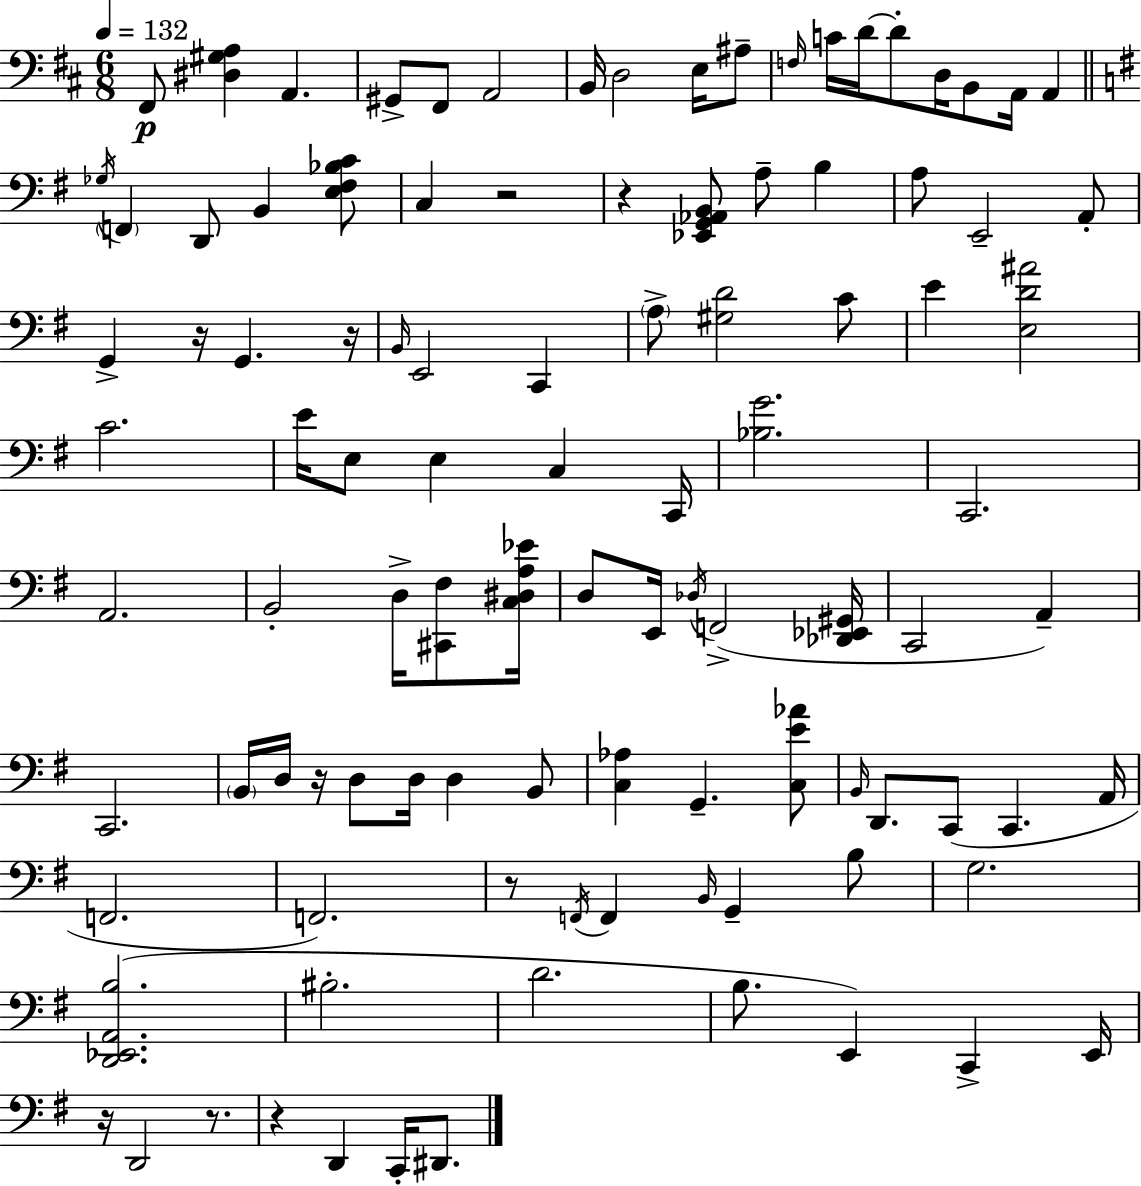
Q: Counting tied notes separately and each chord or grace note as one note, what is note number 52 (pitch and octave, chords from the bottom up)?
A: [C#2,F#3]